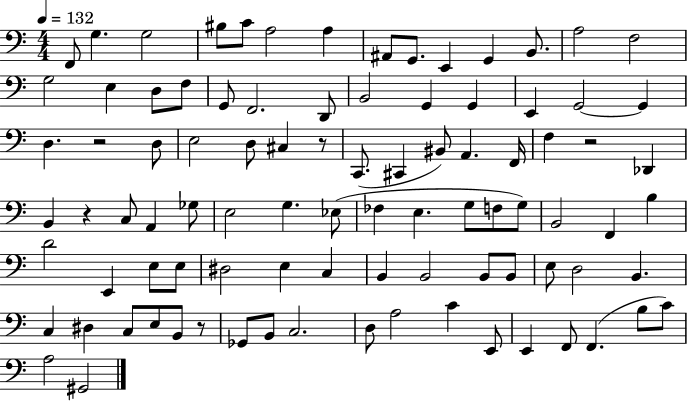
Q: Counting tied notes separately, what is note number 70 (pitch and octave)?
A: D#3